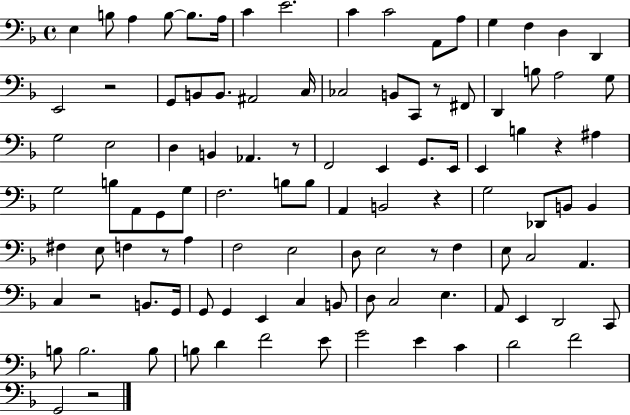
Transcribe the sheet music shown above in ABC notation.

X:1
T:
M:C
L:1/8
K:F clef=bass
E,2 =B, A,2 =B,- =B,3/2 A,/2 | C2 E6 | C2 C4 A,, A, | G,2 F,2 D,2 D,,2 |
E,,4 z4 | G,, =B,, =B,,3/2 ^A,,4 C,/2 | _C,4 =B,, =C,, z ^F,, | D,,2 =B, A,4 G, |
G,4 E,4 | D,2 =B,,2 _A,,3 z | F,,4 E,,2 G,,3/2 E,,/2 | E,,2 =B,2 z2 ^A,2 |
G,4 =B, A,, G,, G, | F,6 =B, =B, | A,,2 =B,,4 z2 | G,4 _D,, =B,, =B,,2 |
^F,2 E, =F,2 z A,2 | F,4 E,4 | D, E,4 z F,2 | E, C,4 A,,3 |
C,2 z4 =B,,3/2 G,,/2 | G,, G,,2 E,,2 C,2 =B,, | D, C,4 E,3 | A,, E,,2 D,,4 C,, |
=B, =B,6 =B, | =B, D2 F4 E | G4 E2 C2 | D4 F4 |
G,,4 z4 |]